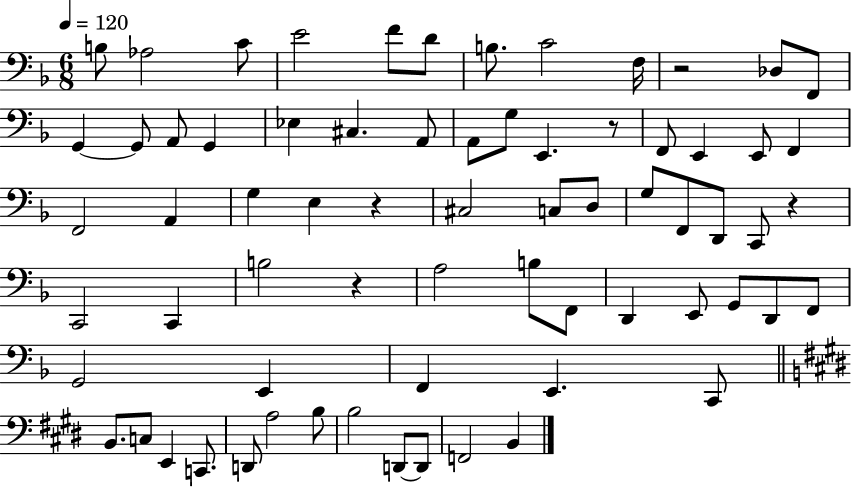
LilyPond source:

{
  \clef bass
  \numericTimeSignature
  \time 6/8
  \key f \major
  \tempo 4 = 120
  b8 aes2 c'8 | e'2 f'8 d'8 | b8. c'2 f16 | r2 des8 f,8 | \break g,4~ g,8 a,8 g,4 | ees4 cis4. a,8 | a,8 g8 e,4. r8 | f,8 e,4 e,8 f,4 | \break f,2 a,4 | g4 e4 r4 | cis2 c8 d8 | g8 f,8 d,8 c,8 r4 | \break c,2 c,4 | b2 r4 | a2 b8 f,8 | d,4 e,8 g,8 d,8 f,8 | \break g,2 e,4 | f,4 e,4. c,8 | \bar "||" \break \key e \major b,8. c8 e,4 c,8. | d,8 a2 b8 | b2 d,8~ d,8 | f,2 b,4 | \break \bar "|."
}